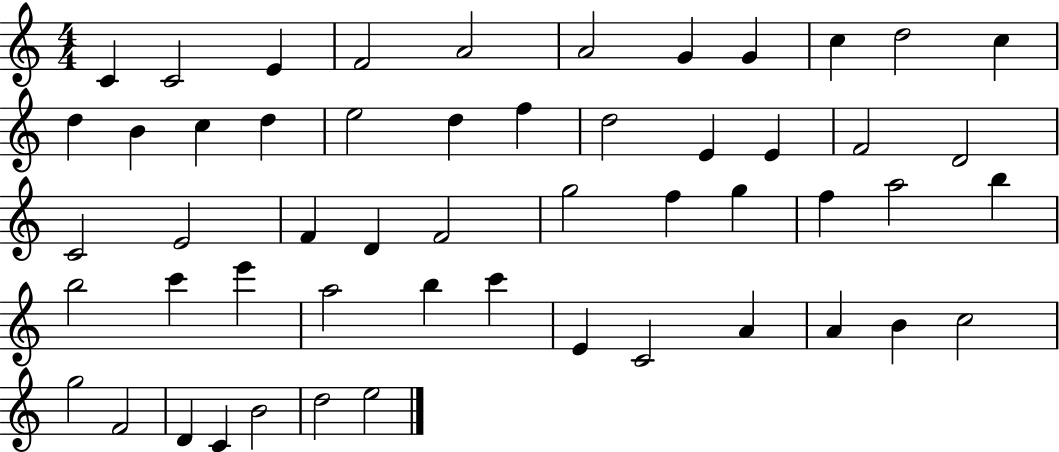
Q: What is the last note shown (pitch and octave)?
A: E5